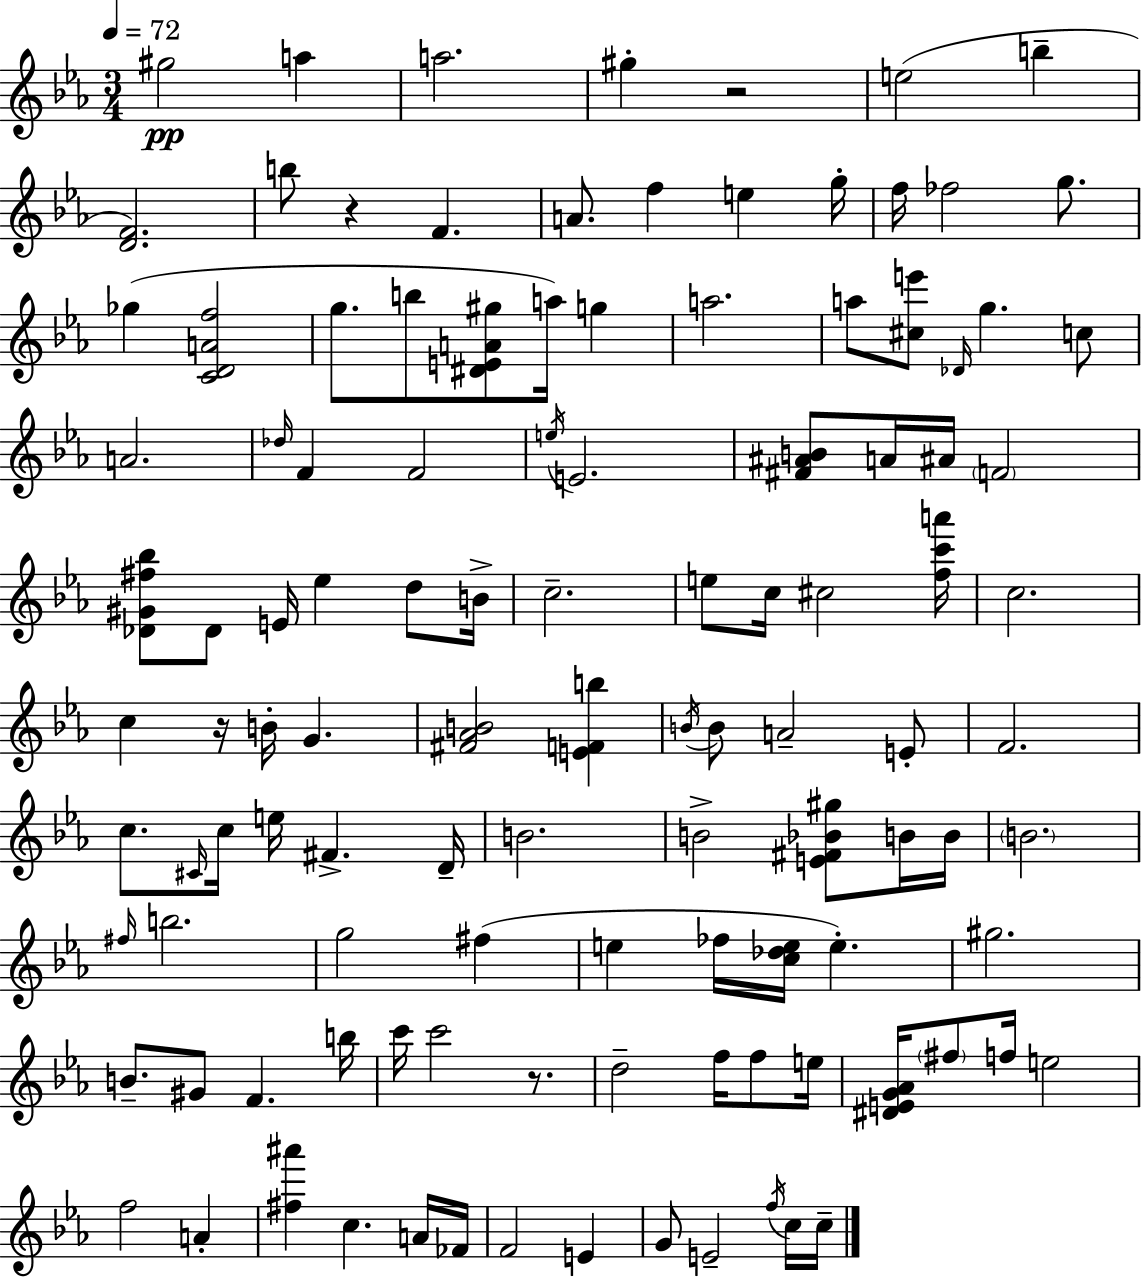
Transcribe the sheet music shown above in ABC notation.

X:1
T:
M:3/4
L:1/8
Q:1/4=72
K:Cm
!pp!^g4 =a2 | =a6 | .^g2 z4 | (=e4 !tenuto!=b2 |
[DF]6) | =b z2 F3 | =A3/2 f2 =e2 .g/2 | f/2 _f4 g3/2 |
(_g2 [CD=Af]4 | g3/2 =b [^D=E=A^g] =a/2) =g2 | =a6 | =a [^c=e'] {_D/2} g3 =c |
=A6 | {_d/2} F2 F4 | {/=e/2} =E6 | [^F^A=B] =A/2 ^A/2 =F4 |
[_D^G^fb] _D =E/2 _e2 =d !accent!=B/2 | !tenuto!c6 | =e c/2 ^c4 [f=c'=a']/2 | c6 |
c2 z/2 .=B/2 G3 | [^FA=B]4 [=E=F=b]2 | {/=B/2} =B !tenuto!=A4 .=E | F6 |
c3/2 {^C/2} =c/2 =e/2 !accent!^F3 !tenuto!D/2 | =B6 | !accent!=B4 [=E^F_B^g] =B/2 =B/2 | =B6 |
{^f/2} =b6 | g4 (^f2 | =e2 _f/2 [c_d=e]/2 .=e3) | ^g6 |
!tenuto!=B3/2 ^G F3 =b/2 | c'/2 c'4 z3/2 | !tenuto!d4 f/2 f =e/2 | [^D=EGA]/2 ^f =f/2 =e4 |
f4 .=A2 | [^f^a']2 c3 =A/2 _F/2 | F4 =E2 | G !tenuto!=E4 {/f/2} c/2 !tenuto!c/2 |]